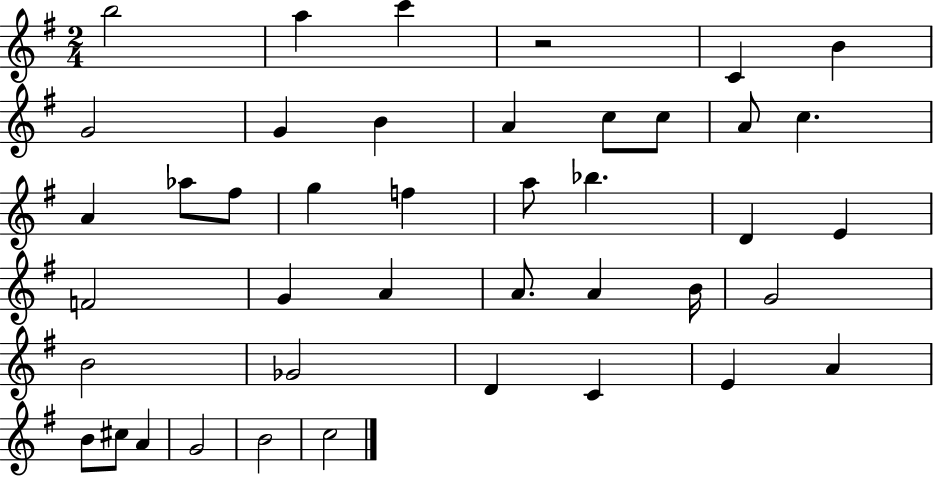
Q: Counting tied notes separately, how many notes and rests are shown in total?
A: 42